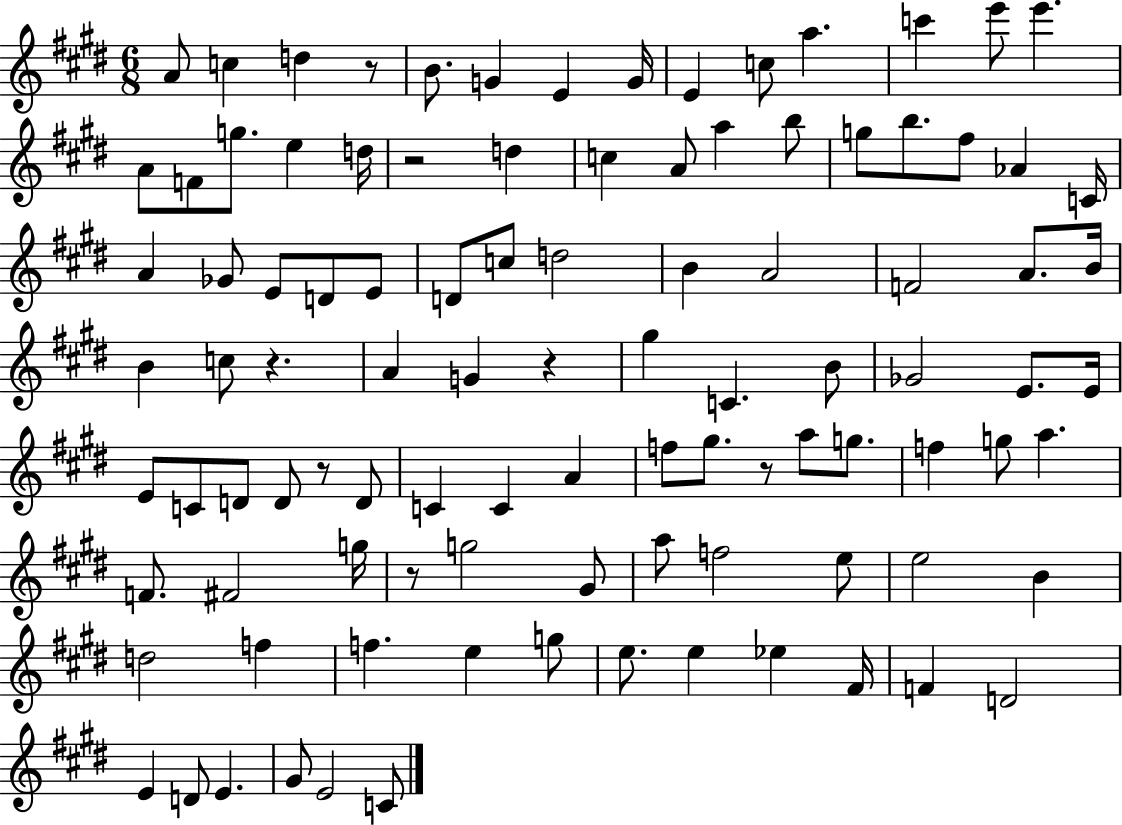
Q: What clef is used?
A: treble